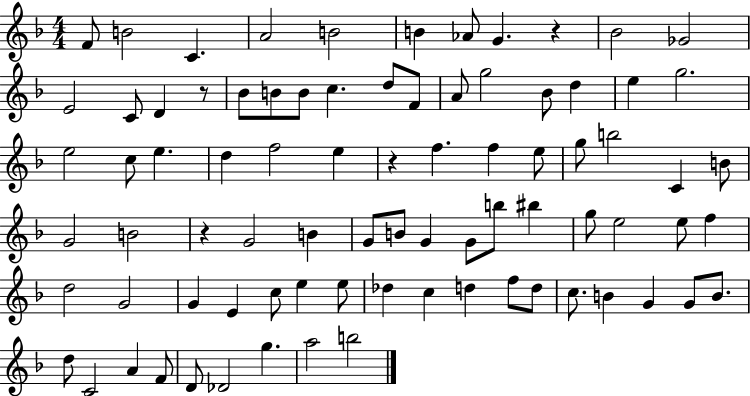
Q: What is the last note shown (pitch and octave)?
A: B5